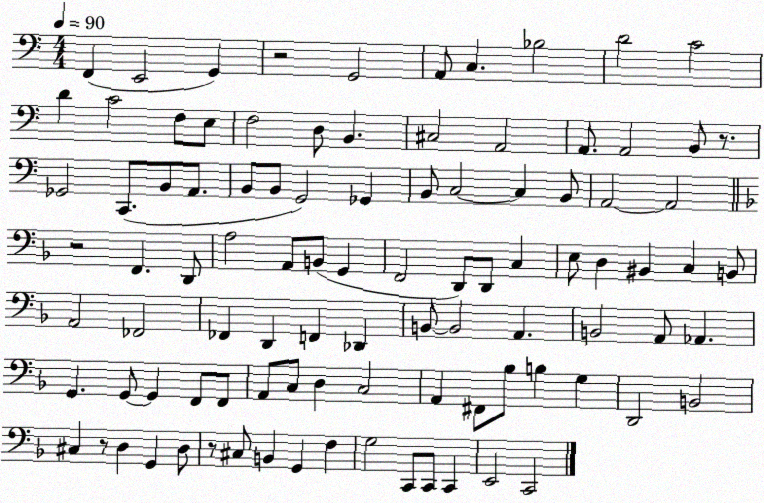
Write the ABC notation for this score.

X:1
T:
M:4/4
L:1/8
Q:1/4=90
K:C clef=bass
(F,,2 E,,4 G,,2) | z4 G,,4 | A,, C,3 _B,4 | D4 C4 |
D2 C4 F, E, | F,4 D, B,,3 | ^C,4 A,,4 | A,,3/2 A,,4 B,, z3/2 |
_G,,4 (C,,3/2 B,, A,,3/2 | B,, B,, G,,4) _G,,2 | B,, C,4- C,2 B,, | A,,4- A,,4 ||
K:F clef=bass
z4 F,,3 D,, | A,4 A,, (=B,, G,,2 | F,,4 D,,) D,, C,2 | E, D,2 ^B,,2 C,2 =B,, |
A,,4 _F,,4 | _F,,2 D,,2 =F,,2 _D,,2 | =B,,- =B,,4 A,,3 | =B,,4 A,, _A,,3 |
G,,3 G,,- G,,2 F,, F,, | A,, C, D,2 C,4 | A,,2 ^F,, B, =B,2 G,2 | D,,4 =B,,4 |
^C,2 z D,2 G,,2 D, | z ^C, =B,,2 G,,2 F,2 | G,4 C,, C,, C,,2 | E,,4 C,,4 |]